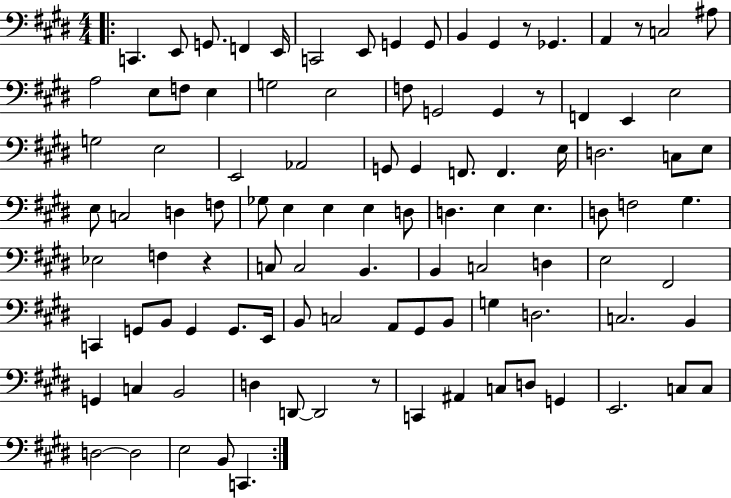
C2/q. E2/e G2/e. F2/q E2/s C2/h E2/e G2/q G2/e B2/q G#2/q R/e Gb2/q. A2/q R/e C3/h A#3/e A3/h E3/e F3/e E3/q G3/h E3/h F3/e G2/h G2/q R/e F2/q E2/q E3/h G3/h E3/h E2/h Ab2/h G2/e G2/q F2/e. F2/q. E3/s D3/h. C3/e E3/e E3/e C3/h D3/q F3/e Gb3/e E3/q E3/q E3/q D3/e D3/q. E3/q E3/q. D3/e F3/h G#3/q. Eb3/h F3/q R/q C3/e C3/h B2/q. B2/q C3/h D3/q E3/h F#2/h C2/q G2/e B2/e G2/q G2/e. E2/s B2/e C3/h A2/e G#2/e B2/e G3/q D3/h. C3/h. B2/q G2/q C3/q B2/h D3/q D2/e D2/h R/e C2/q A#2/q C3/e D3/e G2/q E2/h. C3/e C3/e D3/h D3/h E3/h B2/e C2/q.